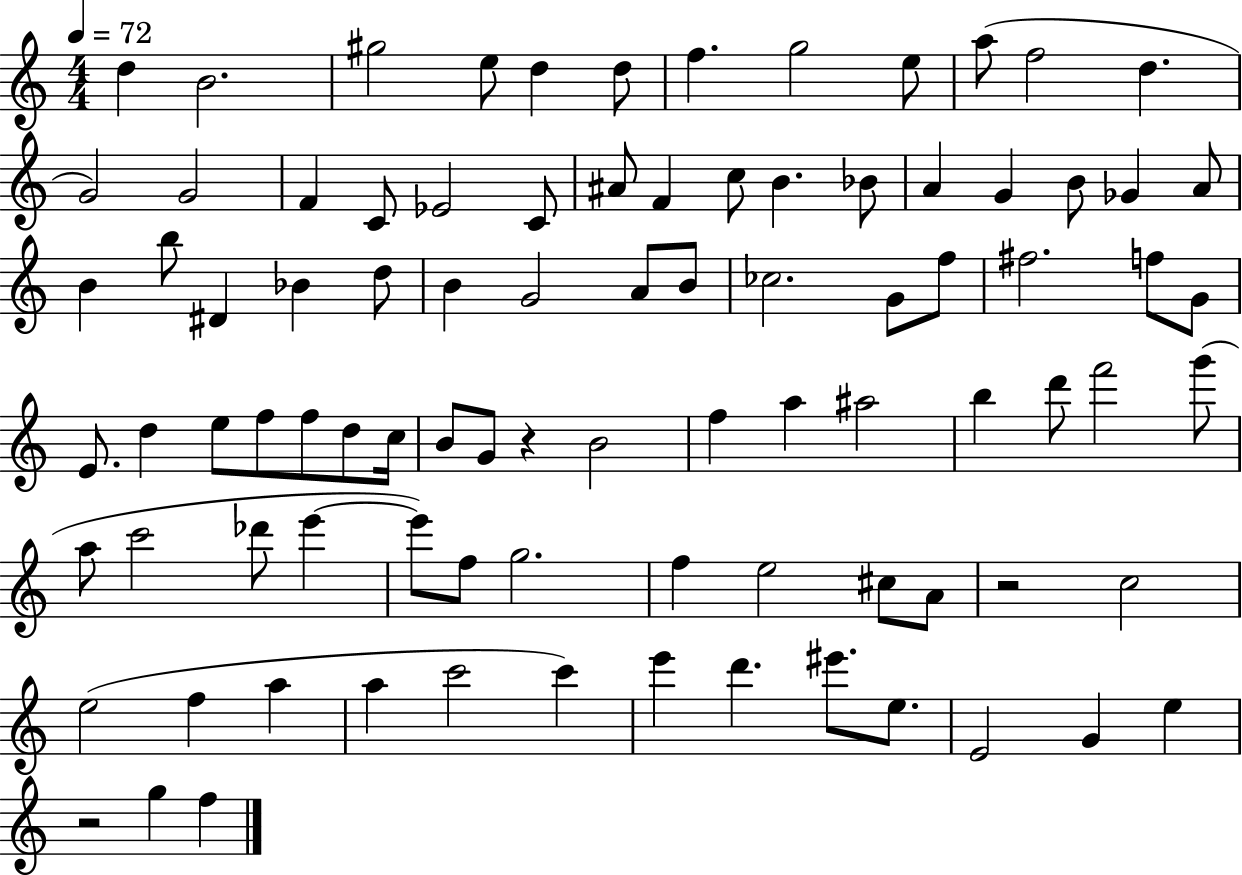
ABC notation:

X:1
T:
M:4/4
L:1/8
Q:1/4=72
K:C
d2 B6 | ^g4 e d2 d | f3 g4 e | (a f4 d3 |
G4) G4 | F2 C _E4 C | ^A F2 c B3 _B | A2 G2 B _G2 A |
B2 b ^D2 _B2 =d | B2 G4 A B | _c6 G f | ^f6 =f G |
E3/2 d2 e f f d c/2 | B G z2 B4 | f2 a2 ^a4 | b2 d' f'4 (g' |
a c'4 _d' e'2- | e') f g6 | f2 e4 ^c A | z4 c4 |
(e4 f2 a2 | a2 c'4 c'2) | e'2 d'3 ^e'3/2 =e3/2 | E4 G2 e2 |
z4 g2 f2 |]